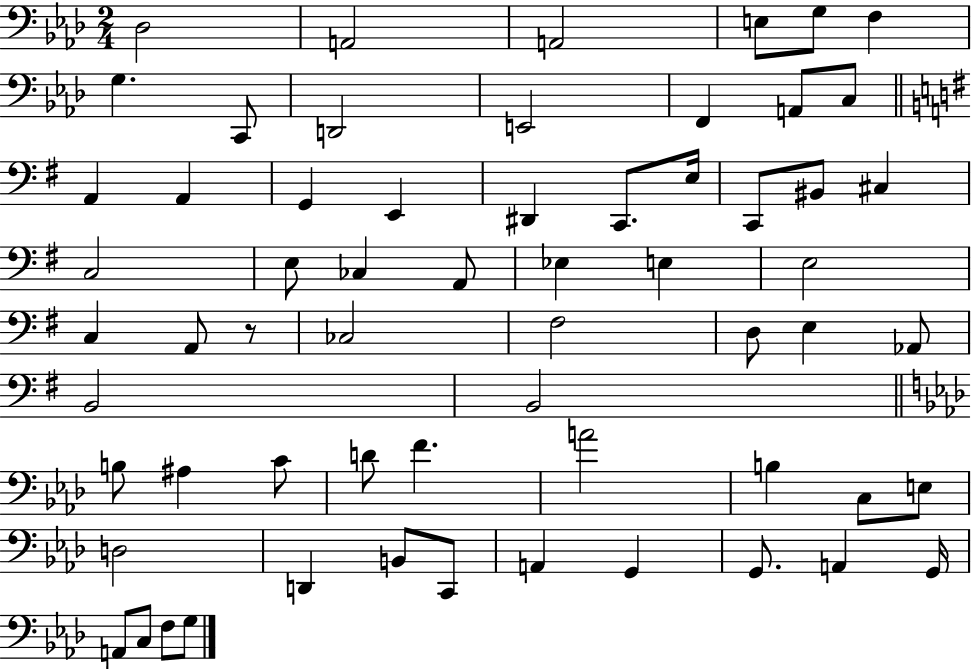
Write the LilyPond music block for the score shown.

{
  \clef bass
  \numericTimeSignature
  \time 2/4
  \key aes \major
  des2 | a,2 | a,2 | e8 g8 f4 | \break g4. c,8 | d,2 | e,2 | f,4 a,8 c8 | \break \bar "||" \break \key g \major a,4 a,4 | g,4 e,4 | dis,4 c,8. e16 | c,8 bis,8 cis4 | \break c2 | e8 ces4 a,8 | ees4 e4 | e2 | \break c4 a,8 r8 | ces2 | fis2 | d8 e4 aes,8 | \break b,2 | b,2 | \bar "||" \break \key f \minor b8 ais4 c'8 | d'8 f'4. | a'2 | b4 c8 e8 | \break d2 | d,4 b,8 c,8 | a,4 g,4 | g,8. a,4 g,16 | \break a,8 c8 f8 g8 | \bar "|."
}